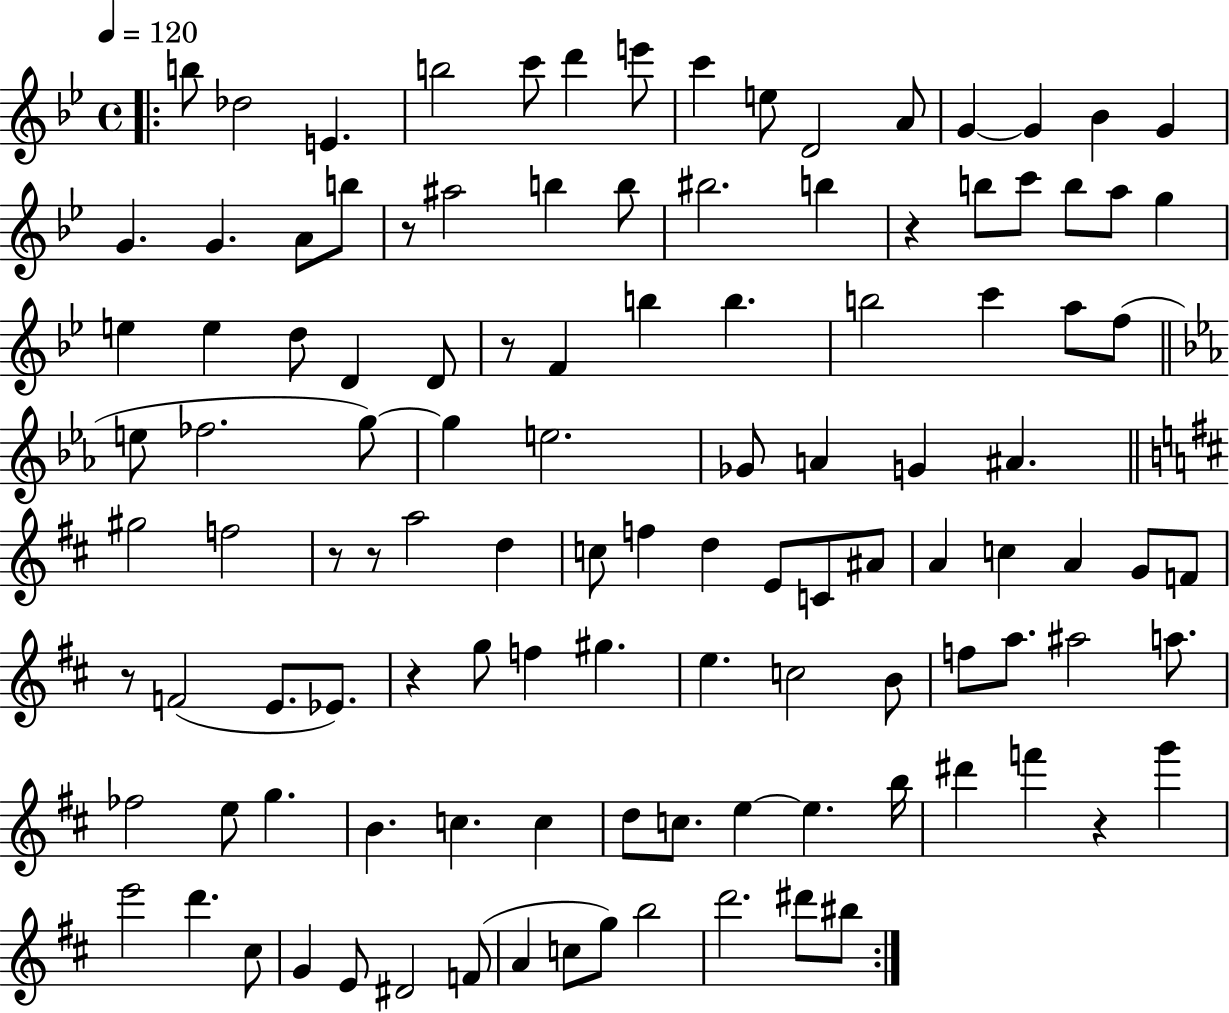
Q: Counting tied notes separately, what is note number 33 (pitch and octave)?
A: D4